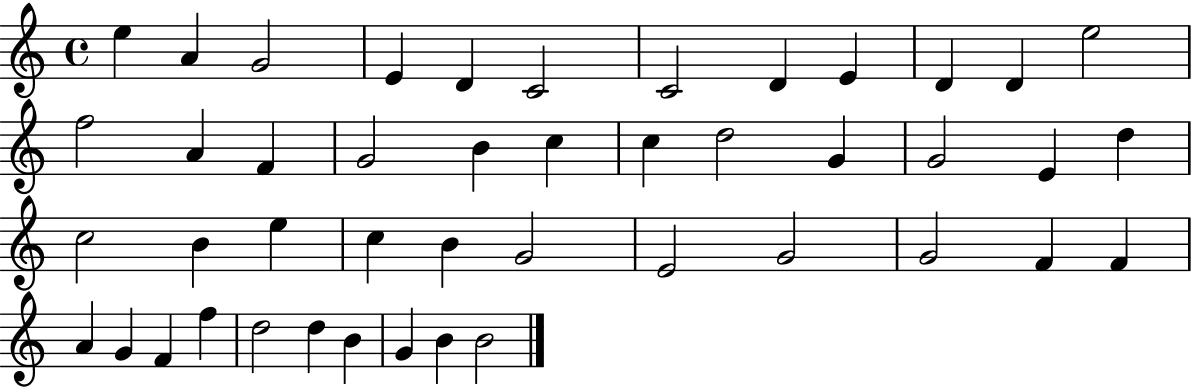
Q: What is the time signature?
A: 4/4